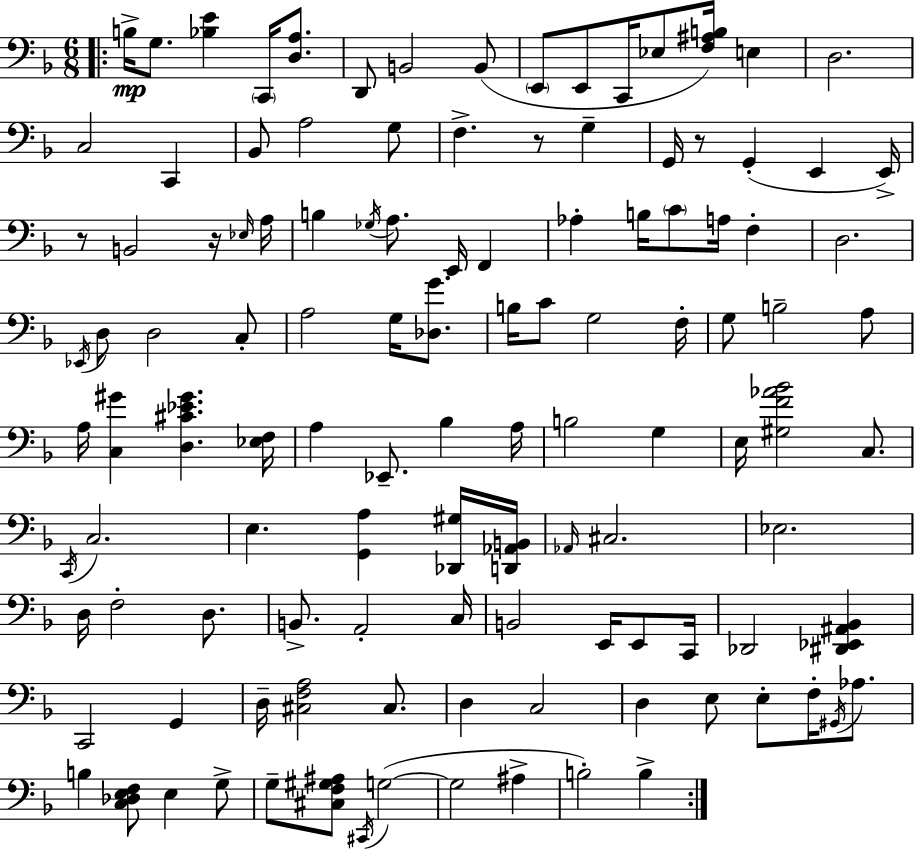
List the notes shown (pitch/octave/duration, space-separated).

B3/s G3/e. [Bb3,E4]/q C2/s [D3,A3]/e. D2/e B2/h B2/e E2/e E2/e C2/s Eb3/e [F3,A#3,B3]/s E3/q D3/h. C3/h C2/q Bb2/e A3/h G3/e F3/q. R/e G3/q G2/s R/e G2/q E2/q E2/s R/e B2/h R/s {Eb3/s} A3/s B3/q {Gb3/s} A3/e. E2/s F2/q Ab3/q B3/s C4/e A3/s F3/q D3/h. {Eb2/s} D3/e D3/h C3/e A3/h G3/s [Db3,G4]/e. B3/s C4/e G3/h F3/s G3/e B3/h A3/e A3/s [C3,G#4]/q [D3,C#4,Eb4,G#4]/q. [Eb3,F3]/s A3/q Eb2/e. Bb3/q A3/s B3/h G3/q E3/s [G#3,F4,Ab4,Bb4]/h C3/e. {C2/s} C3/h. E3/q. [G2,A3]/q [Db2,G#3]/s [D2,Ab2,B2]/s {Ab2/s} C#3/h. Eb3/h. D3/s F3/h D3/e. B2/e. A2/h C3/s B2/h E2/s E2/e C2/s Db2/h [D#2,Eb2,A#2,Bb2]/q C2/h G2/q D3/s [C#3,F3,A3]/h C#3/e. D3/q C3/h D3/q E3/e E3/e F3/s {G#2/s} Ab3/e. B3/q [C3,Db3,E3,F3]/e E3/q G3/e G3/e [C#3,F3,G#3,A#3]/e {C#2/s} G3/h G3/h A#3/q B3/h B3/q